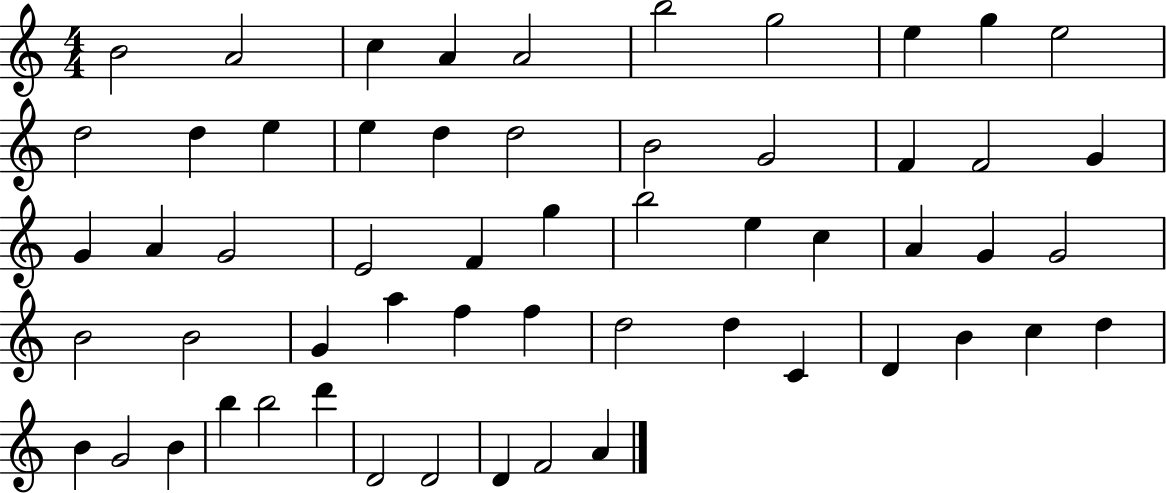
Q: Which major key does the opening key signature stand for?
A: C major